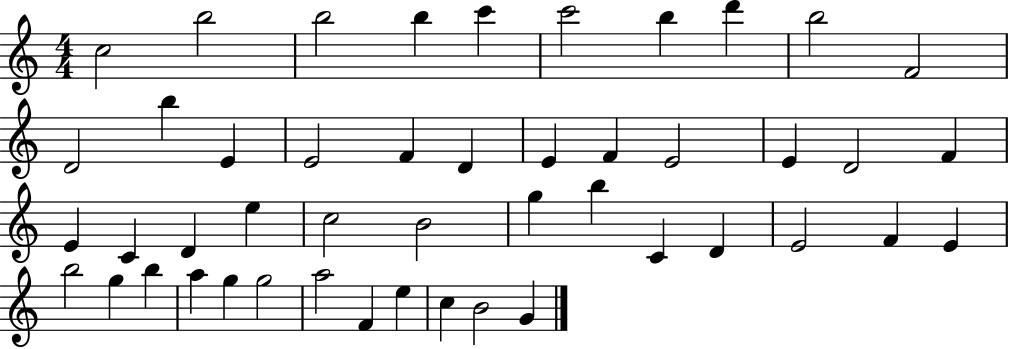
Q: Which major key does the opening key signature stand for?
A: C major